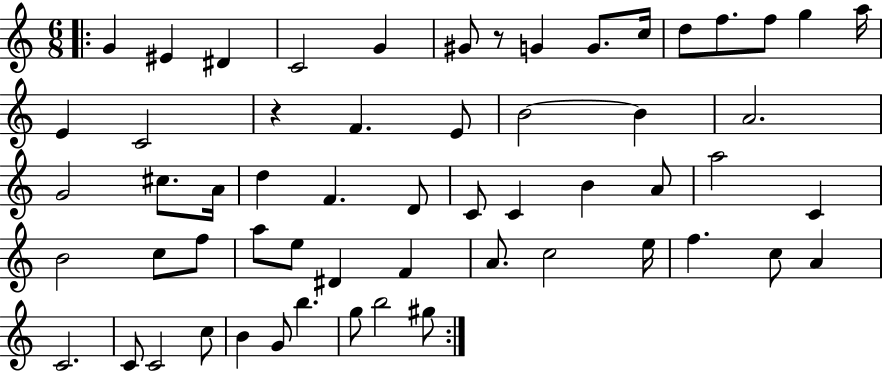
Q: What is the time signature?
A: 6/8